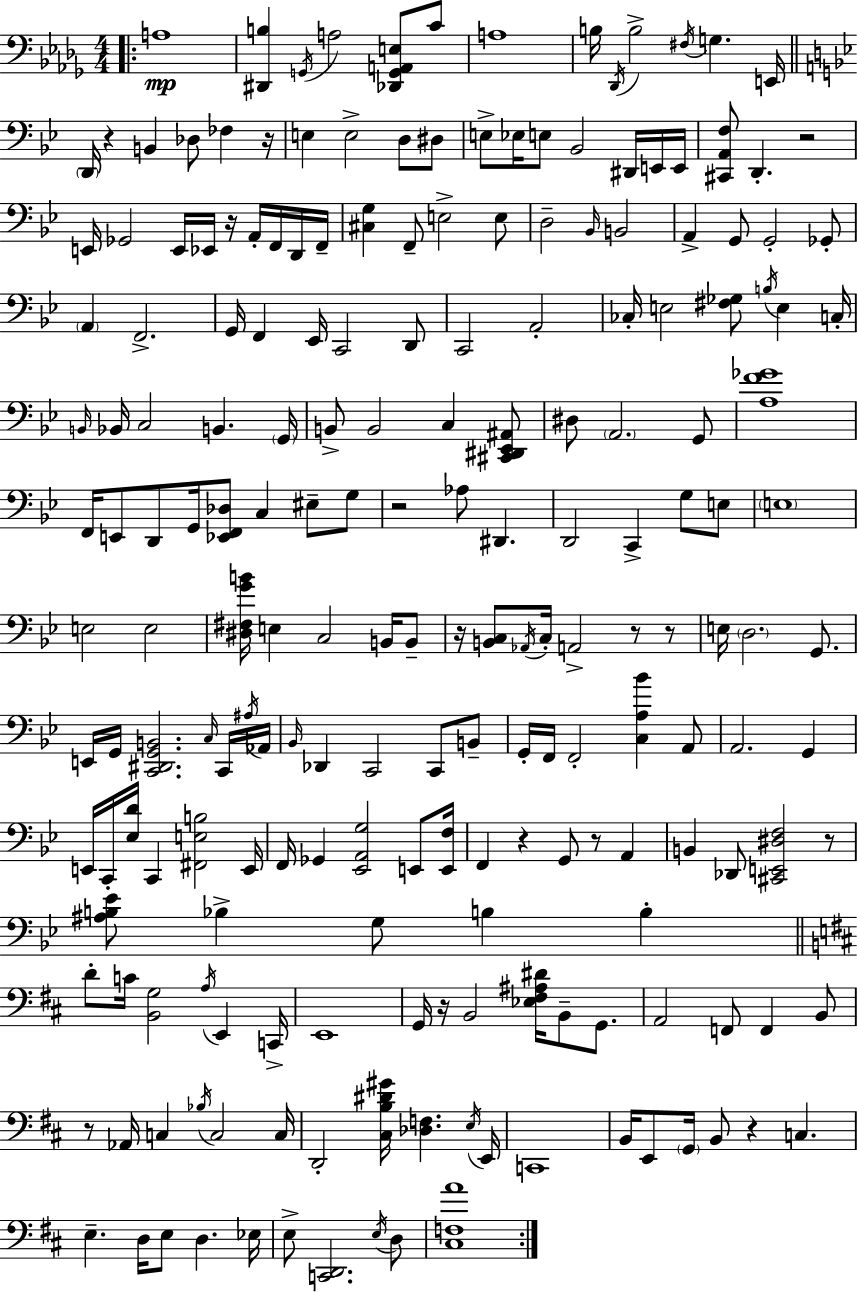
X:1
T:
M:4/4
L:1/8
K:Bbm clef=bass
|: !mp!=A,8 | [^D,,=B,]2 {/=G,,/2} =A,4 [_D,,=G,,=A,,=E,] C | =A,8 | =B,/2 {/D,,/2} !accent!=B,4 {/^F,/2} =G,3 =E,,/2 ||
K:Gm clef=bass
D,,/2 z2 =B,,2 _D, _F,2 z/2 | =E,2 !accent!=E,4 D, ^D, | !accent!=E, _E,/2 =E, B,,4 ^D,,/2 =E,,/2 =E,,/2 | [^C,,A,,F,] .D,,3 z4 |
=E,,/2 _G,,4 =E,,/2 _E,,/2 z/2 .A,,/2 F,,/2 D,,/2 !tenuto!F,,/2 | [^C,G,]2 !tenuto!F,, !accent!=E,4 =E, | !tenuto!D,4 {B,,/2} =B,,4 | !accent!A,,2 G,, .G,,4 ._G,, |
A,,2 !accent!F,,6 | G,,/2 F,,2 E,,/2 C,,4 D,, | C,,4 .A,,4 | ._C,/2 =E,4 [^F,_G,] {/=B,/2} =E,2 .=C,/2 |
{=B,,/2} _B,,/2 C,4 =B,,3 G,,/2 | !accent!=B,, =B,,4 C,2 [^C,,^D,,E,,^A,,] | ^D, A,,6 G,, | [A,F_G]8 |
F,,/2 =E,, D,, G,,/2 [_E,,F,,_D,] C,2 !tenuto!^E, G, | z4 _A, ^D,,3 | D,,4 !accent!C,,2 G, =E, | =E,8 |
=E,4 =E,4 | [^D,^F,G=B]/2 =E,2 C,4 =B,,/2 !tenuto!=B,, | z/2 [=B,,C,] {/_A,,/2} .C,/2 !accent!=A,,4 z z | =E,/2 D,6 G,,3/2 |
=E,,/2 G,,/2 [C,,^D,,G,,=B,,]6 {C,/2} C,,/2 {/^A,/2} _A,,/2 | {B,,/2} _D,,2 C,,4 C,, !tenuto!=B,, | .G,,/2 F,,/2 .F,,4 [C,A,B]2 A,, | A,,6 G,,2 |
=E,,/2 .C,,/2 [_E,D]/2 C,,2 [^F,,=E,=B,]4 =E,,/2 | F,,/2 _G,,2 [E,,A,,=G,]4 =E,, [=E,,F,]/2 | F,,2 z2 G,, z A,,2 | =B,,2 _D,, [^C,,=E,,^D,F,]4 z |
[^A,=B,E] !accent!_B,2 G, =B,2 .=B,2 ||
K:D clef=bass
.D =C/2 [B,,G,]4 {/A,/2} E,,2 !accent!=C,,/2 | E,,8 | G,,/2 z/2 B,,4 [_E,F,^A,^D]/2 !tenuto!B,, G,,3/2 | A,,4 =F,, =F,,2 B,, |
z _A,,/2 =C,2 {/_B,/2} =C,4 =C,/2 | .D,,4 [C,B,^D^G]/2 [_D,=F,]3 {/E,/2} E,,/2 | =C,,8 | B,,/2 E,, G,,/2 B,, z2 =C,3 |
!tenuto!E,3 D,/2 E, D,3 _E,/2 | !accent!E, [=C,,D,,]6 {/E,/2} D, | [C,=F,A]8 :|